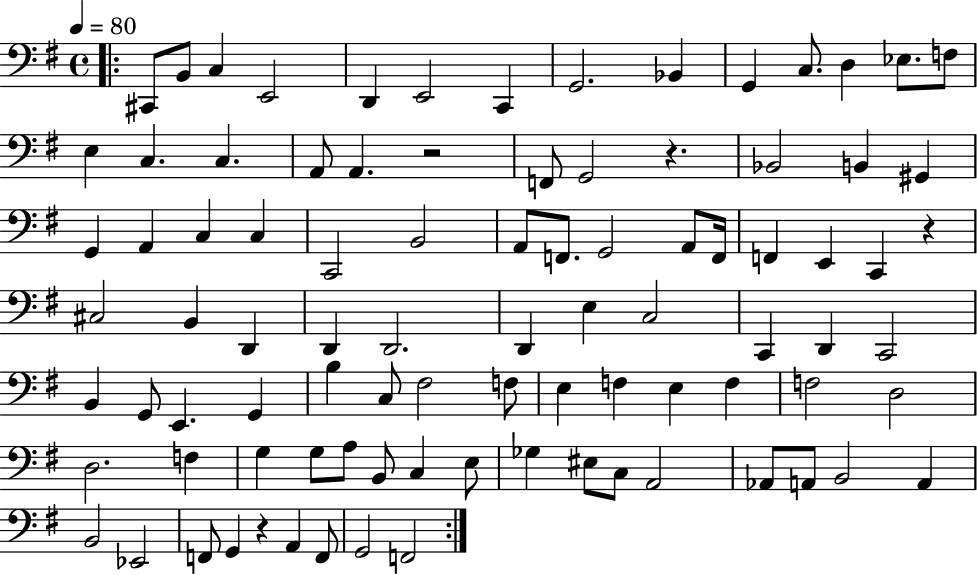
C#2/e B2/e C3/q E2/h D2/q E2/h C2/q G2/h. Bb2/q G2/q C3/e. D3/q Eb3/e. F3/e E3/q C3/q. C3/q. A2/e A2/q. R/h F2/e G2/h R/q. Bb2/h B2/q G#2/q G2/q A2/q C3/q C3/q C2/h B2/h A2/e F2/e. G2/h A2/e F2/s F2/q E2/q C2/q R/q C#3/h B2/q D2/q D2/q D2/h. D2/q E3/q C3/h C2/q D2/q C2/h B2/q G2/e E2/q. G2/q B3/q C3/e F#3/h F3/e E3/q F3/q E3/q F3/q F3/h D3/h D3/h. F3/q G3/q G3/e A3/e B2/e C3/q E3/e Gb3/q E#3/e C3/e A2/h Ab2/e A2/e B2/h A2/q B2/h Eb2/h F2/e G2/q R/q A2/q F2/e G2/h F2/h